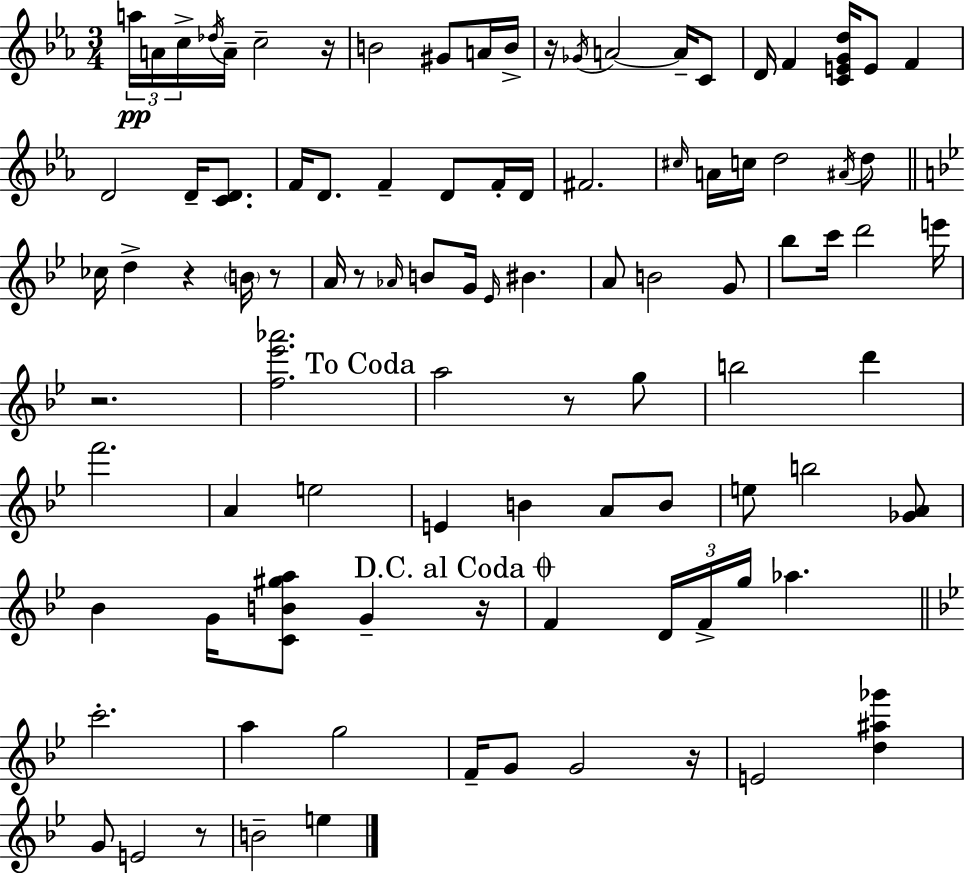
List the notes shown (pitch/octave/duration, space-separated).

3(A5/s A4/s C5/s) {Db5/s} A4/s C5/h R/s B4/h G#4/e A4/s B4/s R/s {Gb4/s} A4/h A4/s C4/e D4/s F4/q [C4,E4,G4,D5]/s E4/e F4/q D4/h D4/s [C4,D4]/e. F4/s D4/e. F4/q D4/e F4/s D4/s F#4/h. {C#5/s} A4/s C5/s D5/h {A#4/s} D5/e Cb5/s D5/q R/q B4/s R/e A4/s R/e {Ab4/s} B4/e G4/s {Eb4/s} B#4/q. A4/e B4/h G4/e Bb5/e C6/s D6/h E6/s R/h. [F5,Eb6,Ab6]/h. A5/h R/e G5/e B5/h D6/q F6/h. A4/q E5/h E4/q B4/q A4/e B4/e E5/e B5/h [Gb4,A4]/e Bb4/q G4/s [C4,B4,G#5,A5]/e G4/q R/s F4/q 3(D4/s F4/s G5/s) Ab5/q. C6/h. A5/q G5/h F4/s G4/e G4/h R/s E4/h [D5,A#5,Gb6]/q G4/e E4/h R/e B4/h E5/q